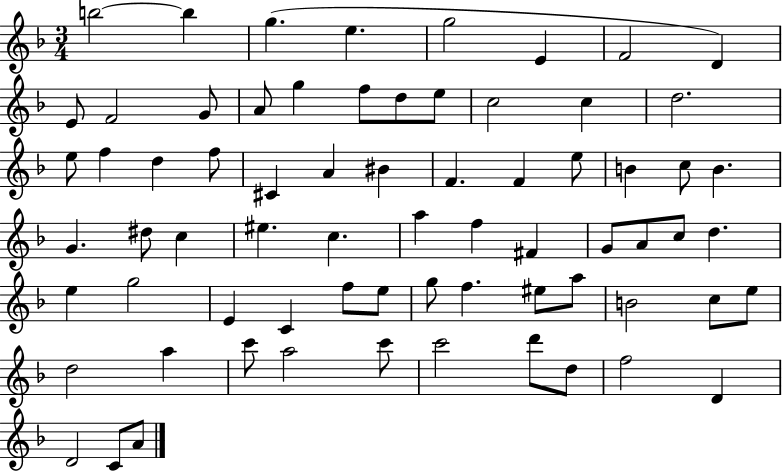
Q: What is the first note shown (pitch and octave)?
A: B5